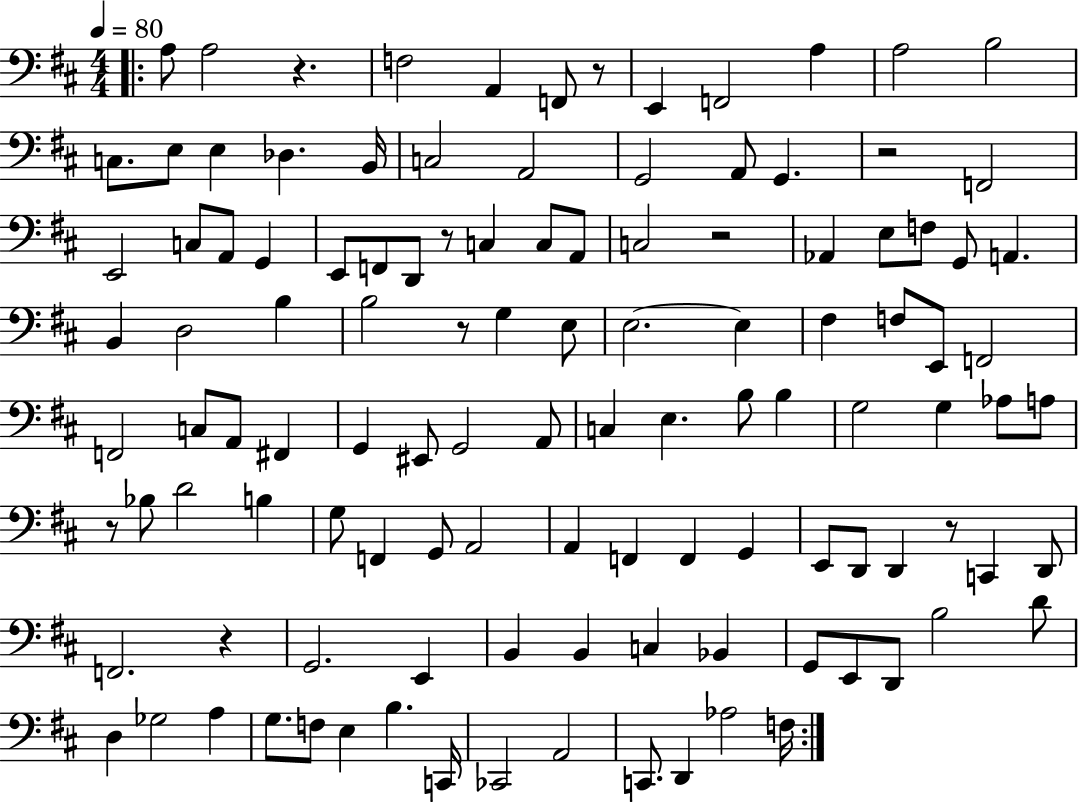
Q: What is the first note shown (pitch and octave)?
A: A3